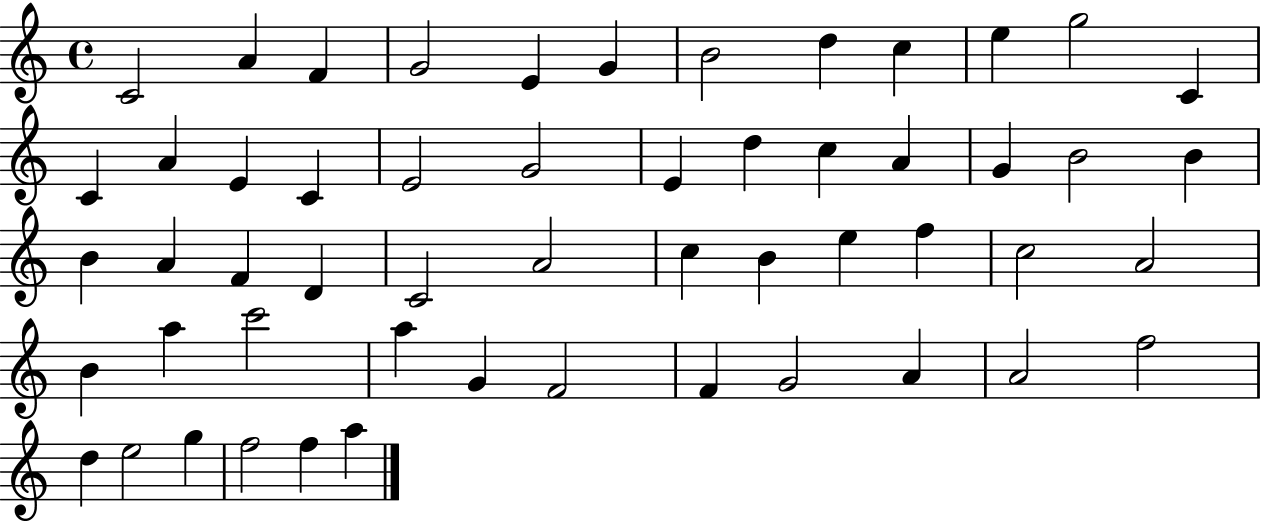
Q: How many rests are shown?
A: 0